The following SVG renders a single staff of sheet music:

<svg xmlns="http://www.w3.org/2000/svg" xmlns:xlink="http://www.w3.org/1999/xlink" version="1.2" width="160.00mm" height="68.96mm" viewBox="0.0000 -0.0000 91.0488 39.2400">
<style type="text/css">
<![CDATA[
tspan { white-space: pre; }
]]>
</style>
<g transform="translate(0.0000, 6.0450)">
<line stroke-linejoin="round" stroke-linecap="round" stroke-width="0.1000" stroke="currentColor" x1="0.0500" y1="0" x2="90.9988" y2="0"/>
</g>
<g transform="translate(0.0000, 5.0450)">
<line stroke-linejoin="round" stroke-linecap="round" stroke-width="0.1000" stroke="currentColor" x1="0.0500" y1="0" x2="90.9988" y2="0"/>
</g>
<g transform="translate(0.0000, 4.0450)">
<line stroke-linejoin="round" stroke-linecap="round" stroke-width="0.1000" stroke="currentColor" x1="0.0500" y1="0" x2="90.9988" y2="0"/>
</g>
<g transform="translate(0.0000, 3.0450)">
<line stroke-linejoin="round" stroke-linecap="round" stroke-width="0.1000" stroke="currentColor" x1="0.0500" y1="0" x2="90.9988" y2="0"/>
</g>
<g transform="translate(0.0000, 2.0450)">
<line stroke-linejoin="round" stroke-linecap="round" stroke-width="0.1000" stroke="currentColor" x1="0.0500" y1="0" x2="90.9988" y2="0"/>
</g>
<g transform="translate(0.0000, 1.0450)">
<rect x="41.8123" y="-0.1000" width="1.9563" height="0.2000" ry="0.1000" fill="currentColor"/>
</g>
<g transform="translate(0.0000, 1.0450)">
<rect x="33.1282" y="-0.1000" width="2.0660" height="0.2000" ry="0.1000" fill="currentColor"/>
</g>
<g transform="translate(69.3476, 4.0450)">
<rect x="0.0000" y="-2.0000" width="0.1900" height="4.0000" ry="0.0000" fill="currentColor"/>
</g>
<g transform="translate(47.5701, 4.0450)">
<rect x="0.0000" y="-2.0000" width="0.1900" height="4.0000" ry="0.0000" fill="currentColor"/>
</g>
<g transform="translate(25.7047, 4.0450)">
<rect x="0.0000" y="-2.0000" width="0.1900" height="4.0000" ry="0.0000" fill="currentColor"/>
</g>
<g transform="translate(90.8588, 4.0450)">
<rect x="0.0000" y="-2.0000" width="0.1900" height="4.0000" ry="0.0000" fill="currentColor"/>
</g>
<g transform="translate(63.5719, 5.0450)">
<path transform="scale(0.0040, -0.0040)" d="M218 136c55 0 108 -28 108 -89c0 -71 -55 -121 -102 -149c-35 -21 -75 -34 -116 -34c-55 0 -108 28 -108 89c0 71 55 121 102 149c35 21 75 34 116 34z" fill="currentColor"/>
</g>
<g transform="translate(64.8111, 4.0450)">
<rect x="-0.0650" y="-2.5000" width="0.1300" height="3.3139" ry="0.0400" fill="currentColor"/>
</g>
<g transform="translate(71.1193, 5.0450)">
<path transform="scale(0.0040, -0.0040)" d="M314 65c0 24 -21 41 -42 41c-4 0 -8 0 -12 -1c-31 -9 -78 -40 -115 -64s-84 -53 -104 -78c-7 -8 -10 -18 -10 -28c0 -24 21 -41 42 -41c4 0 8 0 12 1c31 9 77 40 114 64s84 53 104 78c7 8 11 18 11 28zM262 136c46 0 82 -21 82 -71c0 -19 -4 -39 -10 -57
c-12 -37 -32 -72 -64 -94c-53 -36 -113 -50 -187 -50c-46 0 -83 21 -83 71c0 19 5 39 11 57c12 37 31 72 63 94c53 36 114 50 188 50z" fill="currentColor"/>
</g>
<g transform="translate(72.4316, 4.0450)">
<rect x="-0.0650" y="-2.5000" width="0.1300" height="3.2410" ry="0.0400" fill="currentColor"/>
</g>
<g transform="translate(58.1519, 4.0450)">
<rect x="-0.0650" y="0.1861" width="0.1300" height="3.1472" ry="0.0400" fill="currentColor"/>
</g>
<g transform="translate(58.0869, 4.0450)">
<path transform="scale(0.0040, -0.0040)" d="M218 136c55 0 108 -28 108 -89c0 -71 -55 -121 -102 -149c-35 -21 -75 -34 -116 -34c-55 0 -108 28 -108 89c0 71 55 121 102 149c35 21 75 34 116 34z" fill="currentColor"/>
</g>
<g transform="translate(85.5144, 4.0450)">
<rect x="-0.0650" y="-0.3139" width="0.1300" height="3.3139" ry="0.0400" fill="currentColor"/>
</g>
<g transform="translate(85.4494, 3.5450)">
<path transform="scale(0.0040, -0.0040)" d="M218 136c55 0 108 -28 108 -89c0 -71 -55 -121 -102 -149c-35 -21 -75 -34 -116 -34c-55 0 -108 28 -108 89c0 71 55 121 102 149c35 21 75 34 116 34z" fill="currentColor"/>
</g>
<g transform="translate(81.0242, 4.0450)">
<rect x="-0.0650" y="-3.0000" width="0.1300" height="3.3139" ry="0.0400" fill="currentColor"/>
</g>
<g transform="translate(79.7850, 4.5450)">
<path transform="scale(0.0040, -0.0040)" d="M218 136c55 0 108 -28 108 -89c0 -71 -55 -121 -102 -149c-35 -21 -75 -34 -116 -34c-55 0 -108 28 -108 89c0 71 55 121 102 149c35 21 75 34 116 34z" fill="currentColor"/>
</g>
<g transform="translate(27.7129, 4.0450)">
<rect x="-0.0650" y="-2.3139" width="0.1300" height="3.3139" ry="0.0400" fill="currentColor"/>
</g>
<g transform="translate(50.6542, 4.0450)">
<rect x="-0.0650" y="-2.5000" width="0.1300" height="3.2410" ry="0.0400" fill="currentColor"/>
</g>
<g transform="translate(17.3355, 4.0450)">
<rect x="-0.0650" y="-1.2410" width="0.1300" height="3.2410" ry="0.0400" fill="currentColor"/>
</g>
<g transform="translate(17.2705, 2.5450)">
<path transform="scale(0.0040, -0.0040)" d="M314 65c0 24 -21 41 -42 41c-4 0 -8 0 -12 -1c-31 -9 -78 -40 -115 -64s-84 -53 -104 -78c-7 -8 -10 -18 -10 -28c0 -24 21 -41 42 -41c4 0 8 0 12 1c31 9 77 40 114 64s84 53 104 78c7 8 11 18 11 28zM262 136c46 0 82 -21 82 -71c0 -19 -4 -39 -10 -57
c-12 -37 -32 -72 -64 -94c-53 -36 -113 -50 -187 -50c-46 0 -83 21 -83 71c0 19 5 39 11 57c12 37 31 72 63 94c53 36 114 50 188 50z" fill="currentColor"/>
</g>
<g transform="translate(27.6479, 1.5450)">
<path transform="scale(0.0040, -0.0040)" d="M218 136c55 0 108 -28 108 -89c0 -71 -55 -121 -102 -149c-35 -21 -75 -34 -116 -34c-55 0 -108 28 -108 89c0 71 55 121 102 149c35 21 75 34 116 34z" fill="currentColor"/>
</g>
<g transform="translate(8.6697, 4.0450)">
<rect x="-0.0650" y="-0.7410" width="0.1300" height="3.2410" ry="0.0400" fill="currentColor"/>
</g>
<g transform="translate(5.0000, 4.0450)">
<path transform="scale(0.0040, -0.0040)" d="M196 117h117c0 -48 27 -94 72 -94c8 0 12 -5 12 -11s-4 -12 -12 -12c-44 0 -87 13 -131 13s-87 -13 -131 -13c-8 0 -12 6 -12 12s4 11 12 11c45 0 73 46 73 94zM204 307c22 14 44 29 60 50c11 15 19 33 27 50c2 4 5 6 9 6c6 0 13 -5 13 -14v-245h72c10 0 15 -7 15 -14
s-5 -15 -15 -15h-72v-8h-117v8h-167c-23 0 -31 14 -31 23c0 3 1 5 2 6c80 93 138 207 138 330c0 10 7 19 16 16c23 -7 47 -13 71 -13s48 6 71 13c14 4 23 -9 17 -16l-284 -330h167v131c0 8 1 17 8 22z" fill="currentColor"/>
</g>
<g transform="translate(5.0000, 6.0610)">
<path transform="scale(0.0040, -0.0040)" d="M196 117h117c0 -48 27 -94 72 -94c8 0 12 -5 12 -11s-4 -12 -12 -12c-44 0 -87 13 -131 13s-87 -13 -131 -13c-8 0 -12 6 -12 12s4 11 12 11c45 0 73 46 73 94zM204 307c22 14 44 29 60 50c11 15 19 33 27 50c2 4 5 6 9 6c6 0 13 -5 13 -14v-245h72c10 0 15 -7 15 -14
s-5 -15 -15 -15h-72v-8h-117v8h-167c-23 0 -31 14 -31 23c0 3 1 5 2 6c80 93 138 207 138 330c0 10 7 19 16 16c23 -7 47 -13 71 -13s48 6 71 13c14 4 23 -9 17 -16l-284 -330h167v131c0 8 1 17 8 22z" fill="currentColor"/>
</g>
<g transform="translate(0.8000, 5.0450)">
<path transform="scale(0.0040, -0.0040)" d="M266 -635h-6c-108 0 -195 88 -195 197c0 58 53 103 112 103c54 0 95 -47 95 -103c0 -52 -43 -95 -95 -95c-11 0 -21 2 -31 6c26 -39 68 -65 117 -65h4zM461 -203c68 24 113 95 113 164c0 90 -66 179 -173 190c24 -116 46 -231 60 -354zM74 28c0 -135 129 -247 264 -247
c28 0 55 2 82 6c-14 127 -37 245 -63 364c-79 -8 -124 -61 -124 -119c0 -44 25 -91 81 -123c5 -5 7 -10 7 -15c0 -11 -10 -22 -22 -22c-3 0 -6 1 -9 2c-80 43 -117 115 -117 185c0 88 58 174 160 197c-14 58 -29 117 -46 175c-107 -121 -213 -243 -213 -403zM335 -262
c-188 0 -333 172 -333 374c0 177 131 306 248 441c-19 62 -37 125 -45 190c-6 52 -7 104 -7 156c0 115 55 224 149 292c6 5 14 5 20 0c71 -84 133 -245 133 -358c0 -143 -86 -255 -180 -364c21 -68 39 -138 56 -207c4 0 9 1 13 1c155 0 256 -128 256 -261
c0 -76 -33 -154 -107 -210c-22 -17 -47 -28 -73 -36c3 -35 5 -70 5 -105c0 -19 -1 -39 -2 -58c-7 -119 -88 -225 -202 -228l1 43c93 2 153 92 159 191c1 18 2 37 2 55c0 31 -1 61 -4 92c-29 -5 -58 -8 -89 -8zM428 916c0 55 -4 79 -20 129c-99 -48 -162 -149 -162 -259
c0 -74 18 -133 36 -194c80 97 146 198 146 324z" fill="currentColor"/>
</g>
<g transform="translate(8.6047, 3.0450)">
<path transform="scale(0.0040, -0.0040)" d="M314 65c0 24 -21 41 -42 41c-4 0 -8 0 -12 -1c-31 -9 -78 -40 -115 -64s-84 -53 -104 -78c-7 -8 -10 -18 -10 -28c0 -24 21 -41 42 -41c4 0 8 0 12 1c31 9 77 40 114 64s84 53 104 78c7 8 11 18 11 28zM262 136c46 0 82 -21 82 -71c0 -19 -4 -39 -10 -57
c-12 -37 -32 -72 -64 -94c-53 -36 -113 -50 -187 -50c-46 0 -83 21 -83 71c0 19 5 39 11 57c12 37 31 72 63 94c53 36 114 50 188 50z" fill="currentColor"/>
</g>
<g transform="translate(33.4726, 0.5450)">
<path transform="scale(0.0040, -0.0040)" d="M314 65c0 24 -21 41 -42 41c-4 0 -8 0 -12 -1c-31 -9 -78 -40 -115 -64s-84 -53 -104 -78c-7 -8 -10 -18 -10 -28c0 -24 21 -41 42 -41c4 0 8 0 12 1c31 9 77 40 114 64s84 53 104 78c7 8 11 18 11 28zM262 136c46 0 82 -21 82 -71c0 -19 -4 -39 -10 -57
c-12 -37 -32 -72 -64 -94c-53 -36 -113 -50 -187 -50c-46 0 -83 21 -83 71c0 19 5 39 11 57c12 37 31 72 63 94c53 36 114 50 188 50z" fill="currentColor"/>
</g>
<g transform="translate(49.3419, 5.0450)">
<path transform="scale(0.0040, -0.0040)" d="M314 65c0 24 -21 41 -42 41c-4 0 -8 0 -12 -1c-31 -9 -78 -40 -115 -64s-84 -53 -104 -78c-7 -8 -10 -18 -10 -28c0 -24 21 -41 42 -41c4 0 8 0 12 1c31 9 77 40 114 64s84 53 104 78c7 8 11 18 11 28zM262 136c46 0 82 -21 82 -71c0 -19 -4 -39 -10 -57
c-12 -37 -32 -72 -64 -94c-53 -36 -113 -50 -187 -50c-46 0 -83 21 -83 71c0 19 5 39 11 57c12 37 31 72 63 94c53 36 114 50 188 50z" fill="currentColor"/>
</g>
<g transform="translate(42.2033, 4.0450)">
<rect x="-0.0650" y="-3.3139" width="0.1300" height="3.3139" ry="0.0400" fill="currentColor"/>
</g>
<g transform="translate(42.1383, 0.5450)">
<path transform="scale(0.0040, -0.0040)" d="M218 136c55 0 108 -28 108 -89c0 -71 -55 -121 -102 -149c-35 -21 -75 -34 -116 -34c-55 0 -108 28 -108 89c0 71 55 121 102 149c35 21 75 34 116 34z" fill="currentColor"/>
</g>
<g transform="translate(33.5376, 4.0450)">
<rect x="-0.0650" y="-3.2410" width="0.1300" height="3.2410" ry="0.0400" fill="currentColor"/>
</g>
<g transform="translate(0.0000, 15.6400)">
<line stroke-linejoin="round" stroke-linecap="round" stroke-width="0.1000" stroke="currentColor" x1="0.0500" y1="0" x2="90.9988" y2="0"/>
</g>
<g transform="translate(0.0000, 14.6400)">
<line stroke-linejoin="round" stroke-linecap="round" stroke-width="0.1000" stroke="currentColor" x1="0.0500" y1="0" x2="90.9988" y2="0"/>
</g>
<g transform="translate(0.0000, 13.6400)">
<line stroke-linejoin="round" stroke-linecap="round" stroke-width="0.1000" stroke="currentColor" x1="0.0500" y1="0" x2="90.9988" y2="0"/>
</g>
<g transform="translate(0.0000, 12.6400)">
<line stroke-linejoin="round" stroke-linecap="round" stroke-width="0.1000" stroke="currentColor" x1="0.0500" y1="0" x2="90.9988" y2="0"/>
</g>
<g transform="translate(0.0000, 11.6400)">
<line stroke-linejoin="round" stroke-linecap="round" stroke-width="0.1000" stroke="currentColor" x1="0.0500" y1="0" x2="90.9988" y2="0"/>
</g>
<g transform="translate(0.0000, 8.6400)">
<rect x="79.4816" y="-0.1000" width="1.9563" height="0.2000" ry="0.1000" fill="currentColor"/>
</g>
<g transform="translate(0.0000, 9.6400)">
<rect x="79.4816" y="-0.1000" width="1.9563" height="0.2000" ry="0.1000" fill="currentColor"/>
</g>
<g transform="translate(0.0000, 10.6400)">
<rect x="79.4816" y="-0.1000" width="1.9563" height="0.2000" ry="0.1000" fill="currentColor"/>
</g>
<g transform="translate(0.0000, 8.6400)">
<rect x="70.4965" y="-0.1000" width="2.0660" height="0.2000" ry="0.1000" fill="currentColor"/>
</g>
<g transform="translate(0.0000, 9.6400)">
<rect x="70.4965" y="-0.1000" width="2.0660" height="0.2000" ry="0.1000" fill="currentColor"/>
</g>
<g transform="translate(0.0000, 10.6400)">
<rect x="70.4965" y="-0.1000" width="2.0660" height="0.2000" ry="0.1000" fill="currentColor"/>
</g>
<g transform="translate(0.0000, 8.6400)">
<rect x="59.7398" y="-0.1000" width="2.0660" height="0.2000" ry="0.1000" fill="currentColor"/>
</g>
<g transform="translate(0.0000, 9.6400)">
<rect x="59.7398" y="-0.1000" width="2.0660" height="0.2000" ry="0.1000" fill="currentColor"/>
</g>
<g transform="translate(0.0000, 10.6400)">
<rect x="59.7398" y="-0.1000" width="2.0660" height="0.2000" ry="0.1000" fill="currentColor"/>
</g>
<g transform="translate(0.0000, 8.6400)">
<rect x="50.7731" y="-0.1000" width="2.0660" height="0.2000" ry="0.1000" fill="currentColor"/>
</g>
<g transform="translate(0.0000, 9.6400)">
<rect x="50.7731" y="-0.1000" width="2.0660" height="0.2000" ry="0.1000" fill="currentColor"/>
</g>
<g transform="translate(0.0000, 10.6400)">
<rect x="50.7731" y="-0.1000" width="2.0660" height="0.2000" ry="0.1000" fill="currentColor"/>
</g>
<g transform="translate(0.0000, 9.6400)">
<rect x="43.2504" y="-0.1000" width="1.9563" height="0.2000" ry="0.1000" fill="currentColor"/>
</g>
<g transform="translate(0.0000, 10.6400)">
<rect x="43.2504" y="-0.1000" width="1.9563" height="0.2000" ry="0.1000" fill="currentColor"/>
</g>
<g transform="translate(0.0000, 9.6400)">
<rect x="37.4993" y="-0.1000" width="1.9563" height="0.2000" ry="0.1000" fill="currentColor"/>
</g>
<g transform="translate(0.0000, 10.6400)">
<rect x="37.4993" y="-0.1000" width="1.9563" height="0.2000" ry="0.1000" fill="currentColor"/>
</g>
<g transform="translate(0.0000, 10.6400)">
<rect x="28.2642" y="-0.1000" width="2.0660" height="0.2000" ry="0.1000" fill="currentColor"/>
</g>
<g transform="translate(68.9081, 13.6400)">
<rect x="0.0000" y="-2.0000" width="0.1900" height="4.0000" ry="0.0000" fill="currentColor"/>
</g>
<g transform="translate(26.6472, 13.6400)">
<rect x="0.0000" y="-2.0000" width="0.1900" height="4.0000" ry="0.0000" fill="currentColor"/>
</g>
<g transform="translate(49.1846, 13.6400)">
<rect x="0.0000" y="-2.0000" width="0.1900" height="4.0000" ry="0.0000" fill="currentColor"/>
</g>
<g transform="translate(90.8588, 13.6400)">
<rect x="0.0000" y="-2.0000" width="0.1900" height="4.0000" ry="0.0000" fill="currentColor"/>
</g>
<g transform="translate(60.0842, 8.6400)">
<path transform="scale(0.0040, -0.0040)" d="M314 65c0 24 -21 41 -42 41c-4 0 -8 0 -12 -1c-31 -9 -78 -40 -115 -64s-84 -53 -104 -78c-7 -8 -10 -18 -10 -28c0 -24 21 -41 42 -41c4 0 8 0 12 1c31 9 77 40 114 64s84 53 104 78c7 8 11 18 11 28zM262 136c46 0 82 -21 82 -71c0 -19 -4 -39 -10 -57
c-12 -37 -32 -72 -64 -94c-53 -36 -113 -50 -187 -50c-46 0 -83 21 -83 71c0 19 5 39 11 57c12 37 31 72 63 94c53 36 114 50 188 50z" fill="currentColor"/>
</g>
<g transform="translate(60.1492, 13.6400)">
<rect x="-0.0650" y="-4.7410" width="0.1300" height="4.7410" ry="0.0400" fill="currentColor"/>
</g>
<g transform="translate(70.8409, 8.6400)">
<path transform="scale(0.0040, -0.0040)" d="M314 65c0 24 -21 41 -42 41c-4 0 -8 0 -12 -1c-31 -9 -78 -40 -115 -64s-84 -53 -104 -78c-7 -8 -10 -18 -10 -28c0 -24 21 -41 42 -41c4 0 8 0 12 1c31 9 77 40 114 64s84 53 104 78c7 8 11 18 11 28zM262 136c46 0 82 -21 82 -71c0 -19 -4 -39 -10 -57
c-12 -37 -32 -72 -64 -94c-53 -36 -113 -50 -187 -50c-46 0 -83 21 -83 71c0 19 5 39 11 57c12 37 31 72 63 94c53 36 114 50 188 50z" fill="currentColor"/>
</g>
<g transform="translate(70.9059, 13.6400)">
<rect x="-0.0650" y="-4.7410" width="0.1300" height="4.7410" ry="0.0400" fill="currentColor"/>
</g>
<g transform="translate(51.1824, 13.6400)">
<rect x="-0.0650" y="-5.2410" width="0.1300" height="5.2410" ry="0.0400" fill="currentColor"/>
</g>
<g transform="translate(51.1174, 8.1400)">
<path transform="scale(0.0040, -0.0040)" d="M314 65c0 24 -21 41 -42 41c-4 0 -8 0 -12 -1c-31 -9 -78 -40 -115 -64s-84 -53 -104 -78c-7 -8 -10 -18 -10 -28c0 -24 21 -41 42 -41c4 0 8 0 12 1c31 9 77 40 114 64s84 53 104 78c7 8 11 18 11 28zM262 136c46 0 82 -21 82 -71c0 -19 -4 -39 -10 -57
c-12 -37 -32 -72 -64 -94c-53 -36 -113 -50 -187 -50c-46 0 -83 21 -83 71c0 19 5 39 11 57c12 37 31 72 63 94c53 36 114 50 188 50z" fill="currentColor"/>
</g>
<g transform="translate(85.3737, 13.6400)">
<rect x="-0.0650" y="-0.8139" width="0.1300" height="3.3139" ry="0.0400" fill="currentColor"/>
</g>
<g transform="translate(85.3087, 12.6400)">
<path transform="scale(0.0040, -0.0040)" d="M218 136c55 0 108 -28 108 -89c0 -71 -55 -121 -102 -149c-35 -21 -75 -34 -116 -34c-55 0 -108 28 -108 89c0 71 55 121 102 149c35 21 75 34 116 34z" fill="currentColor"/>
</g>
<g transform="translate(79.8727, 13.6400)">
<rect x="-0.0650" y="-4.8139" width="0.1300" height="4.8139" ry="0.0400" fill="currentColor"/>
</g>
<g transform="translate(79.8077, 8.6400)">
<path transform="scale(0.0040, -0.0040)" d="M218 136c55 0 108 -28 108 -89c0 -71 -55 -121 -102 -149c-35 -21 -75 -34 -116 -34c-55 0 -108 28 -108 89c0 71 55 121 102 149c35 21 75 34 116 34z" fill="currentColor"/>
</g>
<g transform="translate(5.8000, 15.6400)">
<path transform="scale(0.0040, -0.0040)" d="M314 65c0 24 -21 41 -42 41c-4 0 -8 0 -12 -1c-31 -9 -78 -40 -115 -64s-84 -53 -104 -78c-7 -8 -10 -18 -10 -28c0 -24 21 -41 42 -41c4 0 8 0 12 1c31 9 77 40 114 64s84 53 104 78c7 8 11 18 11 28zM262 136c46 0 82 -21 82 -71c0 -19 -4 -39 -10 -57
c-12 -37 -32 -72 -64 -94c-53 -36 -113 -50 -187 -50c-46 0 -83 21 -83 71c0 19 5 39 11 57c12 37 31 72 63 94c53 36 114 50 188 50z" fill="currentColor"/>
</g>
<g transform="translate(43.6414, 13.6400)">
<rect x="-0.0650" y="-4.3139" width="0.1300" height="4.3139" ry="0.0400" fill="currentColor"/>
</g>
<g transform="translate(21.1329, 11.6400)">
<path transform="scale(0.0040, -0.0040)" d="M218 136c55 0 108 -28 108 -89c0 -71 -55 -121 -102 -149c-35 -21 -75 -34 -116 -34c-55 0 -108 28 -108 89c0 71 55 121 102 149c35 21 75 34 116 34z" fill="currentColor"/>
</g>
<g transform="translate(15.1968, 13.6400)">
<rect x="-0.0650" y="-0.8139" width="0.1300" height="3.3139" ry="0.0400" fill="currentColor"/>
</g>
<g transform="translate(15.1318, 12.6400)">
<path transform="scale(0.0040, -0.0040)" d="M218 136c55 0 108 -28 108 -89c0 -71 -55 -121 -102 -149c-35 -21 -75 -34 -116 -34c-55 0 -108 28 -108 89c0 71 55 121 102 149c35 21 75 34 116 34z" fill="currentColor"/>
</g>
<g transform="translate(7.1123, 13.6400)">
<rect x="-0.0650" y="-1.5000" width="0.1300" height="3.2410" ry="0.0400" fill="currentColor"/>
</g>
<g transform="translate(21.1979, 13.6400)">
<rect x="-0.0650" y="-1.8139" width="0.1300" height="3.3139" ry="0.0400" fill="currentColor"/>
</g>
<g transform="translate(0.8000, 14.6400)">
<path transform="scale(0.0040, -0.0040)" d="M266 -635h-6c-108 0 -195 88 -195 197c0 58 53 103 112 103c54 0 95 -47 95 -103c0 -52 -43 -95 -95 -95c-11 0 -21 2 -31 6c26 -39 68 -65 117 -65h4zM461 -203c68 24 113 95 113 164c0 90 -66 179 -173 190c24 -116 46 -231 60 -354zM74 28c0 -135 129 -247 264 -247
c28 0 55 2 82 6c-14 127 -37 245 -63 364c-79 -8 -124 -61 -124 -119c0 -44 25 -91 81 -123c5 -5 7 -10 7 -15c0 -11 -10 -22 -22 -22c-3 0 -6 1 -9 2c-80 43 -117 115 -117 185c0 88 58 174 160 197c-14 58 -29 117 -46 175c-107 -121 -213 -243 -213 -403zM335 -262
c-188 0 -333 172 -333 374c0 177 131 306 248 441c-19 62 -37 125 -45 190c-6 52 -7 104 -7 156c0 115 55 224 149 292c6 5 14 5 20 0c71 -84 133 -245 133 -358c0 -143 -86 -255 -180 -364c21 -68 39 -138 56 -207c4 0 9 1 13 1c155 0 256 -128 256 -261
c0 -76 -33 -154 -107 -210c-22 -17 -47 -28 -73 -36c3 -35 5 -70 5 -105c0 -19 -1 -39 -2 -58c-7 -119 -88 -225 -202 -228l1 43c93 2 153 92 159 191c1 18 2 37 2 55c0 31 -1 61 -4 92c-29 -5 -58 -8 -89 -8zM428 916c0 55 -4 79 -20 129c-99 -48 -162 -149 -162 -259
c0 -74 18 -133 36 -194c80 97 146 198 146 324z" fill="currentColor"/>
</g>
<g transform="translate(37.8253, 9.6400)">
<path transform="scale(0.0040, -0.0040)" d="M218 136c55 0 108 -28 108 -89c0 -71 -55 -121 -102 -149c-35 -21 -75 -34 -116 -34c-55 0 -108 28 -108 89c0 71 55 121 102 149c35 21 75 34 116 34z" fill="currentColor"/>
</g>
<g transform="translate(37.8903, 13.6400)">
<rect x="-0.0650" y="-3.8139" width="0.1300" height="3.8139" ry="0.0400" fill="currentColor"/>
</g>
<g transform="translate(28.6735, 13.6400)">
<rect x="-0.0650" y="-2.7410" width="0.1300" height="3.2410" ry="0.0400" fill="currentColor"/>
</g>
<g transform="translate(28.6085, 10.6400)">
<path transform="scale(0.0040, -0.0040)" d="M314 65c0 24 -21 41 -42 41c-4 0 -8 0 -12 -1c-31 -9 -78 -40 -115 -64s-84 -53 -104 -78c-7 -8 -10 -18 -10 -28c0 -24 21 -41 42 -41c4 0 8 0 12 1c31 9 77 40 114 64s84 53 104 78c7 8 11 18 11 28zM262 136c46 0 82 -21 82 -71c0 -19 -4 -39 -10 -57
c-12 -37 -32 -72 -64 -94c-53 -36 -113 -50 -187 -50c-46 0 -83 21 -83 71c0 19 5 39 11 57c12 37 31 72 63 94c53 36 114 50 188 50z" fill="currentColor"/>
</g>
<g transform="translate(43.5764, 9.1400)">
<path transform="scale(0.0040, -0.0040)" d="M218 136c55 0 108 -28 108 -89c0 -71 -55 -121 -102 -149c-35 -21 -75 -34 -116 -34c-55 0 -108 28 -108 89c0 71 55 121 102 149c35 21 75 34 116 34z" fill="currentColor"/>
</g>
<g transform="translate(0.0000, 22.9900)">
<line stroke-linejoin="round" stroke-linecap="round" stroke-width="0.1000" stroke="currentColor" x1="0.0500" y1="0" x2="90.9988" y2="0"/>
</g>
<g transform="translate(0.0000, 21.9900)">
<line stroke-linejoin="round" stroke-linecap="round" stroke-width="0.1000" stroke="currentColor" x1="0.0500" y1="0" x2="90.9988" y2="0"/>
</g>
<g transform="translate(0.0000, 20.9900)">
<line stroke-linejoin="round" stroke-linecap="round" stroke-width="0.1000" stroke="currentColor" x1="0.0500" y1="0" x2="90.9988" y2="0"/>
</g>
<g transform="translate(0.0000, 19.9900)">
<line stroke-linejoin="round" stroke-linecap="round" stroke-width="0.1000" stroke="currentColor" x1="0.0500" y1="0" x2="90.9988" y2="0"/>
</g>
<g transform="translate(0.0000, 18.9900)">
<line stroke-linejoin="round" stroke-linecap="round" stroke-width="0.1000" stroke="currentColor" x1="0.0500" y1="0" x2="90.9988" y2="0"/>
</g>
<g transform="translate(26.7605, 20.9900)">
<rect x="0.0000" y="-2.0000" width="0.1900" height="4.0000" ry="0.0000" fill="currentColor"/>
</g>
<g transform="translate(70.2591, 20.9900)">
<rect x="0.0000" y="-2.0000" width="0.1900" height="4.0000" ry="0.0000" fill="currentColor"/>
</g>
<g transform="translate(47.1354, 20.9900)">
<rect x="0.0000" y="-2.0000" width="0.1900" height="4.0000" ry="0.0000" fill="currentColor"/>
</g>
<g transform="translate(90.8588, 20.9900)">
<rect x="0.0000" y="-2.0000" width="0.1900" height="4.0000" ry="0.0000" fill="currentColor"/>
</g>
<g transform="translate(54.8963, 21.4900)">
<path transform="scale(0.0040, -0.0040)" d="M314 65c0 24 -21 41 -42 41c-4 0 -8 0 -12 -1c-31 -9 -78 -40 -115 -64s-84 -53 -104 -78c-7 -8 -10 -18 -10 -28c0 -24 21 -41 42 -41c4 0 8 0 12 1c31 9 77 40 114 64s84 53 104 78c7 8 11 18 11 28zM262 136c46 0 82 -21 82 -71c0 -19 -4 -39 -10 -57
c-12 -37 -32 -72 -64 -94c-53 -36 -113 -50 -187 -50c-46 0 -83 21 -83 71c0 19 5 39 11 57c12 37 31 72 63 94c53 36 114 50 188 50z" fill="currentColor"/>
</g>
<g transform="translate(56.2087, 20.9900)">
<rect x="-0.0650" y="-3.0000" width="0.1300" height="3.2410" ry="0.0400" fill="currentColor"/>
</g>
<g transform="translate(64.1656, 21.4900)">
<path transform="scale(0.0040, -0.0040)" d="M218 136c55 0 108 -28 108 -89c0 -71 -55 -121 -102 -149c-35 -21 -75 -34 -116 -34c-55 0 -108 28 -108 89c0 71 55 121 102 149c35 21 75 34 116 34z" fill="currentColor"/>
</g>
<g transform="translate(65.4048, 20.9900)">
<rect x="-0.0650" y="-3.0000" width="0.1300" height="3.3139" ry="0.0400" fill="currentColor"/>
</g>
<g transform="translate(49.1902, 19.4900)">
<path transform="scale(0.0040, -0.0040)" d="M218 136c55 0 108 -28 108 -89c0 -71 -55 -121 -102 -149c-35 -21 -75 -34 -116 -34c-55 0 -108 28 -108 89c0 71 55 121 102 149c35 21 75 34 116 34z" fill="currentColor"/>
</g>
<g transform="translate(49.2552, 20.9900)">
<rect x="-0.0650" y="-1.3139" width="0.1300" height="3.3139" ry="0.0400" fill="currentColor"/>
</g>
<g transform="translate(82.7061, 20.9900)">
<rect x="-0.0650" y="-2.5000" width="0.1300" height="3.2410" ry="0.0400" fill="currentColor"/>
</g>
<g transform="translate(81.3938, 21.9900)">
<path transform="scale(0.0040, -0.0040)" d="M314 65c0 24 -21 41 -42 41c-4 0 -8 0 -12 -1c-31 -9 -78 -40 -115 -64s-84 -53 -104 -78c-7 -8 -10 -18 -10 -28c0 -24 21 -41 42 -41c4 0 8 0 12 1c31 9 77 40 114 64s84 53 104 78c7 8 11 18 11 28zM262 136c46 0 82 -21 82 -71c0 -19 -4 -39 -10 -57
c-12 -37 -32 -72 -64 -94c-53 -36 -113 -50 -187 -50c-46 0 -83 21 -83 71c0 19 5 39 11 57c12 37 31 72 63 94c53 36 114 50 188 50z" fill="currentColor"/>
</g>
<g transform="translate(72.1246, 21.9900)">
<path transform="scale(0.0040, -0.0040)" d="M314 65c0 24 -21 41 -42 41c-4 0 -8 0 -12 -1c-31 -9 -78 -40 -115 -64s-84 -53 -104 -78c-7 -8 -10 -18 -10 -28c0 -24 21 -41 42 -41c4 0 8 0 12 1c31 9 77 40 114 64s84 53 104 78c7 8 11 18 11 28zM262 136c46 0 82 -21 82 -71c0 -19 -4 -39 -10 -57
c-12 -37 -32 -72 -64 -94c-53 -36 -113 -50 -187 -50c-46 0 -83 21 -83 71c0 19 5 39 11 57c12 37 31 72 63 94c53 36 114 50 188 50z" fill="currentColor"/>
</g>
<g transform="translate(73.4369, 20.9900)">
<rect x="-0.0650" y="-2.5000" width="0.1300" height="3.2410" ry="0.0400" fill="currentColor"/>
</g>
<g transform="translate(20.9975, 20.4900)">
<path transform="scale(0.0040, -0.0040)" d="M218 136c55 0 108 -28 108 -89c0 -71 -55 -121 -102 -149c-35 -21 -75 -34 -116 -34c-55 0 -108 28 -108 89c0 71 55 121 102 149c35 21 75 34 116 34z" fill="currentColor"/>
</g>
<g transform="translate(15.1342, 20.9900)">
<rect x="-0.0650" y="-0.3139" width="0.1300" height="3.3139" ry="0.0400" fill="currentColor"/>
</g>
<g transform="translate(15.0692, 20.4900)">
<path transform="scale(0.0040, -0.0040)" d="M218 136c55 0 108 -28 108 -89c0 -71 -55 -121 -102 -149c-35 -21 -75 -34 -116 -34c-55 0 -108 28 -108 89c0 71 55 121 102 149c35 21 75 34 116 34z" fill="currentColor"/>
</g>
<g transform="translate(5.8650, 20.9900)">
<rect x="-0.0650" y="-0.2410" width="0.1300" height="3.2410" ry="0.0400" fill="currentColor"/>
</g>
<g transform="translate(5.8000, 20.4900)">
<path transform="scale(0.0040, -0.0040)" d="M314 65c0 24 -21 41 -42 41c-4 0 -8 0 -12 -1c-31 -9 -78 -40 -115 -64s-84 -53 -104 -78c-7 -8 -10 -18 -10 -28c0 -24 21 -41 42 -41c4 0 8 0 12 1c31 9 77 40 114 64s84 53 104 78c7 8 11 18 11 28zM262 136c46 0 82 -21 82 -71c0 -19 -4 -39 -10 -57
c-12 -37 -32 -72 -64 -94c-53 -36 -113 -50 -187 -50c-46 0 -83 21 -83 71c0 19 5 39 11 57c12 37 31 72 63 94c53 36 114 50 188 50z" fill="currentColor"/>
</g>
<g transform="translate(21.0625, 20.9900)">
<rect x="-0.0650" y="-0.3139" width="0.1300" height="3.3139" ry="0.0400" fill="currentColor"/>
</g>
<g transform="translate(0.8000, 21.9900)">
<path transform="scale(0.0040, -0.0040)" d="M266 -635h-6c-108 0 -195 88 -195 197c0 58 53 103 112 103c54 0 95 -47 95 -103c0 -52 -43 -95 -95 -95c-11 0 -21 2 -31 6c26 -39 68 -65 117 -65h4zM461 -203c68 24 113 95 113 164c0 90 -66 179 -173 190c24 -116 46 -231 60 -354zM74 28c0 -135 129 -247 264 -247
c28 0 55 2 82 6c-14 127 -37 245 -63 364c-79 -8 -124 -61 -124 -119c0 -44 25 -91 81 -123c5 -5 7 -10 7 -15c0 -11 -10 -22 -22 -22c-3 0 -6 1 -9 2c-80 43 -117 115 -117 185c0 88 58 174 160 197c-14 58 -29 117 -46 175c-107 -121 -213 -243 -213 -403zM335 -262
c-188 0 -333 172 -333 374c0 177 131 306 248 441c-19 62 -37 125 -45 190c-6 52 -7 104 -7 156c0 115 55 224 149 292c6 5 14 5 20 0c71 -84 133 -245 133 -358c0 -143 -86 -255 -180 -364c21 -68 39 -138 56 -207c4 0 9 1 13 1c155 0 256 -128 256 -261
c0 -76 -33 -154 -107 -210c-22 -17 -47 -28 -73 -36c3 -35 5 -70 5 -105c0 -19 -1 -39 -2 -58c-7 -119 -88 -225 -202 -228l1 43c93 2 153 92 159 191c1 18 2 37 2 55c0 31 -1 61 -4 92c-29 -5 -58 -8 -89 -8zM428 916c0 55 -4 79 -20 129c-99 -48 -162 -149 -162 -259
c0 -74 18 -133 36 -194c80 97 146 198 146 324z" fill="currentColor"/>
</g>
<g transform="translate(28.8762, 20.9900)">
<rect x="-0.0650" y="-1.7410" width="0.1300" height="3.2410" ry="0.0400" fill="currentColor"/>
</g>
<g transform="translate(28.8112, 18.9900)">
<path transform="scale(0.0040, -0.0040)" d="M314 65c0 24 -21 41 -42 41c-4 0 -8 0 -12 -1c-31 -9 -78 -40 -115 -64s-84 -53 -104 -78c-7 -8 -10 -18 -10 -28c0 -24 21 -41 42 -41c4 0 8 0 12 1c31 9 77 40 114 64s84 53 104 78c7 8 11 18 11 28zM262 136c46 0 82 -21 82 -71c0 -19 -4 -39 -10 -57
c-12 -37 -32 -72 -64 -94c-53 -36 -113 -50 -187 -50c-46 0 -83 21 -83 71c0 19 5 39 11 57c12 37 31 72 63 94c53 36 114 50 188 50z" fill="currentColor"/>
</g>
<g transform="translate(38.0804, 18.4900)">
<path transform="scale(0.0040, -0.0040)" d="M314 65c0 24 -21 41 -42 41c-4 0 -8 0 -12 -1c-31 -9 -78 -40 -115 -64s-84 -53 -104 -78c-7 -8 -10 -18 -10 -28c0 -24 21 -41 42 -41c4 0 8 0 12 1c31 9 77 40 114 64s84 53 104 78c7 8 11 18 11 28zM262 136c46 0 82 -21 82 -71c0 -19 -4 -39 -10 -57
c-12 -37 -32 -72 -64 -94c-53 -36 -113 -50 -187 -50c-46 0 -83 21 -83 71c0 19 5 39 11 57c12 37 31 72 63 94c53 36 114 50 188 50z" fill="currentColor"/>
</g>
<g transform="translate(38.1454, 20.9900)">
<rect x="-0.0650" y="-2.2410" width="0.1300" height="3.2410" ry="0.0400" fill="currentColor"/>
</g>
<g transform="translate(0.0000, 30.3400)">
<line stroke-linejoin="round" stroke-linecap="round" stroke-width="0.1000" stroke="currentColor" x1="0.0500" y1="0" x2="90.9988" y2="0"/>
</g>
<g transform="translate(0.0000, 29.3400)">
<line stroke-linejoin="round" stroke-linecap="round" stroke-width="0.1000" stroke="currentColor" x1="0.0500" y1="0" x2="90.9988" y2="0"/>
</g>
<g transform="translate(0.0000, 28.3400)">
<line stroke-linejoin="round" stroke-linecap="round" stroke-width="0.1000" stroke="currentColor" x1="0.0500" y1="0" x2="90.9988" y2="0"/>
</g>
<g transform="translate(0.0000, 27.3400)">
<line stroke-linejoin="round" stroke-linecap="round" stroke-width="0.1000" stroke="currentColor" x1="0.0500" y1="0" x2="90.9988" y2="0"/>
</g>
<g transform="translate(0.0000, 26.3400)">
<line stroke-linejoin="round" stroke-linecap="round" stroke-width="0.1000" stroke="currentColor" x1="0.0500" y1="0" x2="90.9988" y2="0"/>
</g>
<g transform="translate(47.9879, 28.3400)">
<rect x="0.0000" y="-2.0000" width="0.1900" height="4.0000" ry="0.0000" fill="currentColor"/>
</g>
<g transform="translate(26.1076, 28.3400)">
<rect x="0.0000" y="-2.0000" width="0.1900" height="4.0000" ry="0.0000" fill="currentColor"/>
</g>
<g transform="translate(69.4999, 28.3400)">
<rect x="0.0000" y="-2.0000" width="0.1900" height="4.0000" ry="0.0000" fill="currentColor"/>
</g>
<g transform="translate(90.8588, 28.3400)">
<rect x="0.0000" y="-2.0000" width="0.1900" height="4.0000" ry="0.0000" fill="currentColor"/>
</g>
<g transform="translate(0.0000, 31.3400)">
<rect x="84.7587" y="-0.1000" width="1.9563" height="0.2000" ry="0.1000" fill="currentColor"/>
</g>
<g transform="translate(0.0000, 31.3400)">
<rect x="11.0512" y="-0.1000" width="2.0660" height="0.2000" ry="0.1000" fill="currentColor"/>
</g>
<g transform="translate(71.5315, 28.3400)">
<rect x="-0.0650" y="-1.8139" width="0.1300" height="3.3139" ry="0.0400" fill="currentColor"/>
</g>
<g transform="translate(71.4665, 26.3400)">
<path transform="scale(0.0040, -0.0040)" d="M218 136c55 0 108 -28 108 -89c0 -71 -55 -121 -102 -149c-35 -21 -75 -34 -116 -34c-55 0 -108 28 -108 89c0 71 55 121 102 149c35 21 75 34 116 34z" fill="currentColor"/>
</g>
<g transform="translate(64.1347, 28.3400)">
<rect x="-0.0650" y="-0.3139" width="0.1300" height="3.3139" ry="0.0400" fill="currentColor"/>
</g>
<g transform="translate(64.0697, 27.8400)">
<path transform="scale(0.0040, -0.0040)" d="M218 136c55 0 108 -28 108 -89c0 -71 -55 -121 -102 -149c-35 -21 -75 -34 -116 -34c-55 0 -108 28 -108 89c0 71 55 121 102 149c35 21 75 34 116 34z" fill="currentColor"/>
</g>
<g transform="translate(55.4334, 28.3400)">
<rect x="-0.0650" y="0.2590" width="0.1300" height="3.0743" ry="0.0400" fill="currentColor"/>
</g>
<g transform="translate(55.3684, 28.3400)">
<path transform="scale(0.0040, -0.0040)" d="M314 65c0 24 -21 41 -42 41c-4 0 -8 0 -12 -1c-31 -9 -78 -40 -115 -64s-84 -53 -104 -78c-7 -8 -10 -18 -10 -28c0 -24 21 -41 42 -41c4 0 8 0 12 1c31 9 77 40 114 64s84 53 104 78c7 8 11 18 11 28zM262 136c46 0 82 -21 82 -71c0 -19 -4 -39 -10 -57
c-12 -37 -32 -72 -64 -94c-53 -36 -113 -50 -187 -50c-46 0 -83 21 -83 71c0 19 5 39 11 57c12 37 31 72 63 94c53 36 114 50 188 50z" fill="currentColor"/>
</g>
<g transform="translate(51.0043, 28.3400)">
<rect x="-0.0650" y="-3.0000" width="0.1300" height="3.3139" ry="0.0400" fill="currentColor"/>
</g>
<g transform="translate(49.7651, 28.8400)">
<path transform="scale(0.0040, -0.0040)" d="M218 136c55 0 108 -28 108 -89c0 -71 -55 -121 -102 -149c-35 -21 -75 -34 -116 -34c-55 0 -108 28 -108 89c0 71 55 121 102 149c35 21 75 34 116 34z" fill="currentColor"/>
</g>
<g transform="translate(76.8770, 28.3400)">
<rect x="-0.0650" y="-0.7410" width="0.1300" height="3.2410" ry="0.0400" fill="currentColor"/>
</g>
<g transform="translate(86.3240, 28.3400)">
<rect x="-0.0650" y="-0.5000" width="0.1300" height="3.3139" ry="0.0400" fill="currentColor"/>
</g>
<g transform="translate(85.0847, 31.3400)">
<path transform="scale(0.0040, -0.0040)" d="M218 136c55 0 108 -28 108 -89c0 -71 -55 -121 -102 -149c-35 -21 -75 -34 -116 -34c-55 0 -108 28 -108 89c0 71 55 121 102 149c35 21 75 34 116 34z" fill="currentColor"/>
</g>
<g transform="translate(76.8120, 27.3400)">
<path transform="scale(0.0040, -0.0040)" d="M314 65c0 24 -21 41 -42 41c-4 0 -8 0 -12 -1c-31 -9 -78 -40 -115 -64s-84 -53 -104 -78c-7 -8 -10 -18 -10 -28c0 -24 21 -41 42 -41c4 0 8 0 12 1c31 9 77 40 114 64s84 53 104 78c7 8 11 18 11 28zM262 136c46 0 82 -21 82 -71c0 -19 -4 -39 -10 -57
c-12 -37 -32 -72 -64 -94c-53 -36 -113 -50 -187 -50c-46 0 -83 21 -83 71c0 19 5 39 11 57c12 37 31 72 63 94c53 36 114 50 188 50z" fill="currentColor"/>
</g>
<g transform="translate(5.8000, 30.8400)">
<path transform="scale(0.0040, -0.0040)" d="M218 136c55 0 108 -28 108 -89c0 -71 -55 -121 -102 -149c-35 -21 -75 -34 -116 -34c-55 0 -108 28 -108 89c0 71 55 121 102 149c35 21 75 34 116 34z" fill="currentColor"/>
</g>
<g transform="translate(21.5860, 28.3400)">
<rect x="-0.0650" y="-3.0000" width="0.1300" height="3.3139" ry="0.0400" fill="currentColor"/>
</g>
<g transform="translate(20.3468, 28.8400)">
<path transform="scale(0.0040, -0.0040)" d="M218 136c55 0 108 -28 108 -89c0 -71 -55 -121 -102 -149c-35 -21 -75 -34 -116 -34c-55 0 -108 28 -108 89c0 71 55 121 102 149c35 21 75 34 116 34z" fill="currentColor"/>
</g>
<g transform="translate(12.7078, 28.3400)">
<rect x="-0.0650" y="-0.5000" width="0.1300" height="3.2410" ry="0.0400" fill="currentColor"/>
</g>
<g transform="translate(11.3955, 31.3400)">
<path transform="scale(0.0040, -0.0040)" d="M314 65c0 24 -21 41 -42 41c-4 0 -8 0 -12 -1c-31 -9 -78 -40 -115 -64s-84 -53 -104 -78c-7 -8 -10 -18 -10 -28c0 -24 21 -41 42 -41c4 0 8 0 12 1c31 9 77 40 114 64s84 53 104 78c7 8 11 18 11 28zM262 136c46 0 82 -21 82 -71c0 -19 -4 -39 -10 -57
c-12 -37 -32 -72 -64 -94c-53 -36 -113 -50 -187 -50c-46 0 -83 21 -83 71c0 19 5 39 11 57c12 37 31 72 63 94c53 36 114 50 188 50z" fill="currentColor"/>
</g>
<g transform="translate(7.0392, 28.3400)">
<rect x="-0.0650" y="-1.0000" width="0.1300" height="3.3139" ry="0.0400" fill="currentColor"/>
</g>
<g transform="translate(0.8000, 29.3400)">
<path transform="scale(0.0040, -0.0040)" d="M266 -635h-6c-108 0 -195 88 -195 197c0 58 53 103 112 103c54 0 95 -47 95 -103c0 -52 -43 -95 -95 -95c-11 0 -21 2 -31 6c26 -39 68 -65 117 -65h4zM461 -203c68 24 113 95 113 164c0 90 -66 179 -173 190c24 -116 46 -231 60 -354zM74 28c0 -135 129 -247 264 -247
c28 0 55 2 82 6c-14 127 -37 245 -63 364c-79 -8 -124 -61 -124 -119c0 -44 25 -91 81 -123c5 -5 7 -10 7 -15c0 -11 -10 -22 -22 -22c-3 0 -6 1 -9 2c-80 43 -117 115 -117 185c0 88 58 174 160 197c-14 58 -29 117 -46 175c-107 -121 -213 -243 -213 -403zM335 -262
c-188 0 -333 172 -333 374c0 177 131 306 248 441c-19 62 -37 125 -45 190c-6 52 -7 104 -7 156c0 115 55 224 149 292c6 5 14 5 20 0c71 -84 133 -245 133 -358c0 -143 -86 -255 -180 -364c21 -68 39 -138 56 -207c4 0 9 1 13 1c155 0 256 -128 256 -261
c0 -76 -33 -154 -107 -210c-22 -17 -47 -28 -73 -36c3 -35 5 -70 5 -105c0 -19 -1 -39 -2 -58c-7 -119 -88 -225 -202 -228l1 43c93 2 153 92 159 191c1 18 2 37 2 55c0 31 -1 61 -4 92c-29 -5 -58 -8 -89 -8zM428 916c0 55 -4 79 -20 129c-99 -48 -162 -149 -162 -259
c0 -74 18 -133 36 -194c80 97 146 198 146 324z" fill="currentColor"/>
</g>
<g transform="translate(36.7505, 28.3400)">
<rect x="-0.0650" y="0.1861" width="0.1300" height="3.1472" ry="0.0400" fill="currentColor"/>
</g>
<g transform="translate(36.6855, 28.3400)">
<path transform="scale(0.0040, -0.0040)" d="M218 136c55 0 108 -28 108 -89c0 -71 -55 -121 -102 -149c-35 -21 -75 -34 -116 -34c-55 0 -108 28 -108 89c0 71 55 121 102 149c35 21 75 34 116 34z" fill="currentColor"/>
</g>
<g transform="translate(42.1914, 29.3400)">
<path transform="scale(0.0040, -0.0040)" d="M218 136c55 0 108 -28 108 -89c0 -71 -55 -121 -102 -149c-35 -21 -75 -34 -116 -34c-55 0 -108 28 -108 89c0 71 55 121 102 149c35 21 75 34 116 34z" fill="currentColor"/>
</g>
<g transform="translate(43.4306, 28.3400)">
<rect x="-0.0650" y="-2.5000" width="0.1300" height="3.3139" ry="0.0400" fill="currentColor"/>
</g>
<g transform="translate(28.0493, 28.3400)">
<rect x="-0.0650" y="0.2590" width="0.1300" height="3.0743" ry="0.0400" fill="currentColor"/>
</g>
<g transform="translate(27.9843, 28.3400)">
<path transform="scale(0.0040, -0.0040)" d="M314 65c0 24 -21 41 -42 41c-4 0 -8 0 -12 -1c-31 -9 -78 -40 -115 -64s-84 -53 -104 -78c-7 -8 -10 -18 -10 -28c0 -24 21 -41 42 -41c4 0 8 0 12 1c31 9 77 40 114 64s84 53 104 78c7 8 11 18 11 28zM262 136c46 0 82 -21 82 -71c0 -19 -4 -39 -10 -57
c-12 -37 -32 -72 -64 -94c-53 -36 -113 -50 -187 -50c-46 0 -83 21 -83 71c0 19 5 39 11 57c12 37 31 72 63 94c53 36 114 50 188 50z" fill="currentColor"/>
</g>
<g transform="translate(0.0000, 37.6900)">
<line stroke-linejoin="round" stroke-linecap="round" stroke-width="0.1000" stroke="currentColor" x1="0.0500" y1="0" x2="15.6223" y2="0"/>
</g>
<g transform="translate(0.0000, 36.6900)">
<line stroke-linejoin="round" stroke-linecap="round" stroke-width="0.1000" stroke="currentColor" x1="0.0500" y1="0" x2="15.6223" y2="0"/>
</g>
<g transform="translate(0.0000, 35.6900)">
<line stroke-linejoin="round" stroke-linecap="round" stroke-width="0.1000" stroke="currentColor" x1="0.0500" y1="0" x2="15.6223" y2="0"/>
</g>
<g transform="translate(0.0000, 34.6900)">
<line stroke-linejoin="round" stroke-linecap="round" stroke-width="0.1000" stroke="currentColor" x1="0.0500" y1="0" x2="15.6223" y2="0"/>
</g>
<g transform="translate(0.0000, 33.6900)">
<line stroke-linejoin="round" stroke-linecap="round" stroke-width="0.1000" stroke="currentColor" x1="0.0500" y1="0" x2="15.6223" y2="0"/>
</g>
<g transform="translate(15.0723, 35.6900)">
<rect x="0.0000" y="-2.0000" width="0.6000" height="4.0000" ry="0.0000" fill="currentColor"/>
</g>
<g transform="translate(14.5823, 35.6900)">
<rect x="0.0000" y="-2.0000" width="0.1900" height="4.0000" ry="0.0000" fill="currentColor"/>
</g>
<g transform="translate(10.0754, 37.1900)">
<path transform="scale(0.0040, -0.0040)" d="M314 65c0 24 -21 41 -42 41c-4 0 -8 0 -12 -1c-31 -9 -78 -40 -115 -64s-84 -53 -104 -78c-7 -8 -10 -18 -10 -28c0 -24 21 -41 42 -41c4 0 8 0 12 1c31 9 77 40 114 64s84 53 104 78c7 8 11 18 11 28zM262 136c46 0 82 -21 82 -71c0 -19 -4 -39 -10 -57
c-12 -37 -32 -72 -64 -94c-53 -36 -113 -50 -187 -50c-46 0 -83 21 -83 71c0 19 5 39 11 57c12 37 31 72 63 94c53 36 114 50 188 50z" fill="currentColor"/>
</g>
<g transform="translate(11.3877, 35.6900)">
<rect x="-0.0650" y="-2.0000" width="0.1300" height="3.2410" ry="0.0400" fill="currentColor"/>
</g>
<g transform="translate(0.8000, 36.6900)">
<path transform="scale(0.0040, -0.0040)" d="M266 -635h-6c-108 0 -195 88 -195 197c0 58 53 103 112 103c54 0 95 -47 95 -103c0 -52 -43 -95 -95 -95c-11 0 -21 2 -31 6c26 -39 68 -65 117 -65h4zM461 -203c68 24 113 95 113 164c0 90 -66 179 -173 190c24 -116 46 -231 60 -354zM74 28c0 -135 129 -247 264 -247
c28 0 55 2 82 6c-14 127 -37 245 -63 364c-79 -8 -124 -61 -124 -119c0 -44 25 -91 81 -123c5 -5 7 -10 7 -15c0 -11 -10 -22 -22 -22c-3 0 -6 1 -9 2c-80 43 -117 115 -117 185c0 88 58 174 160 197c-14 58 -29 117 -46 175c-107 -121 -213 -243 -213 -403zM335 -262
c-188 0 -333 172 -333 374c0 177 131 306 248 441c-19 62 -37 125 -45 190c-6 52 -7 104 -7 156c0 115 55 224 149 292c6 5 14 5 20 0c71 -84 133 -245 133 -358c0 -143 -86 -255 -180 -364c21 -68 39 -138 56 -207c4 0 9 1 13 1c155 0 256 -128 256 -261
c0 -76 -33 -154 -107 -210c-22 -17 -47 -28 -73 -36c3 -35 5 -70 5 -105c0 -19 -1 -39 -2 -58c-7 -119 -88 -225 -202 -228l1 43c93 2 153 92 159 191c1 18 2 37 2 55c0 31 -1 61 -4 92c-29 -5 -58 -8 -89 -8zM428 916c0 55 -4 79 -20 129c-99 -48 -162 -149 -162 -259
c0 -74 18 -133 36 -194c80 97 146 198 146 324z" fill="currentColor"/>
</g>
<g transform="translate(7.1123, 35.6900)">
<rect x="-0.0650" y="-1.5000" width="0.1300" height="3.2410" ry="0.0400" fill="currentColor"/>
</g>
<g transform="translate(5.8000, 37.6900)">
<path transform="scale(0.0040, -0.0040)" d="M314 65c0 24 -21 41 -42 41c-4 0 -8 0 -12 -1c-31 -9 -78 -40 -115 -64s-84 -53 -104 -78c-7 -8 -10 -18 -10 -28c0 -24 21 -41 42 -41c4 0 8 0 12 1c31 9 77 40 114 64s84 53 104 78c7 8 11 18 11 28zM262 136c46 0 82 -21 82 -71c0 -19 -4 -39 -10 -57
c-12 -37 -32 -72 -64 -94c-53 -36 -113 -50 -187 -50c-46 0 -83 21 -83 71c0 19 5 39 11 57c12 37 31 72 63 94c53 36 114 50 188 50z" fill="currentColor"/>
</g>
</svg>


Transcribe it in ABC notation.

X:1
T:
M:4/4
L:1/8
K:C
d4 e4 | g2 b4 b2 | G4 B2 G2 | G4 A2 c2 |
E4 d2 f2 | a4 c'2 d'2 | f'4 e'4 | e'4 e'2 d2 |
c4 c2 c2 | f4 g4 | e2 A4 A2 | G4 G4 |
D2 C4 A2 | B4 B2 G2 | A2 B4 c2 | f2 d4 C2 |
E4 F4 |]